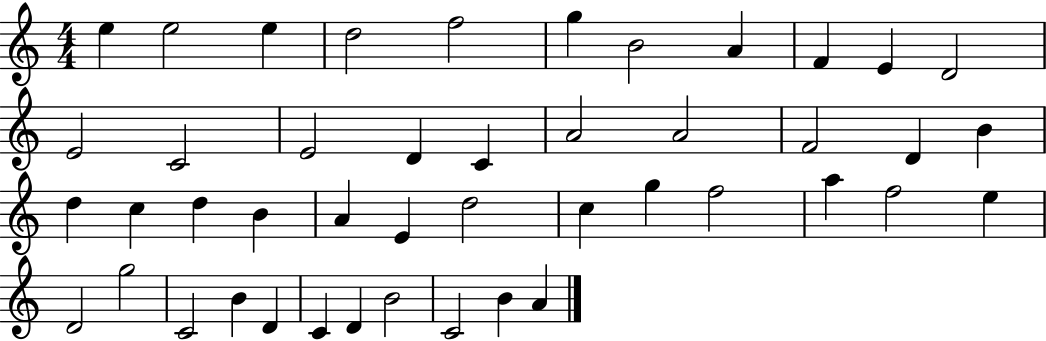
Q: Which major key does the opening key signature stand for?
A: C major